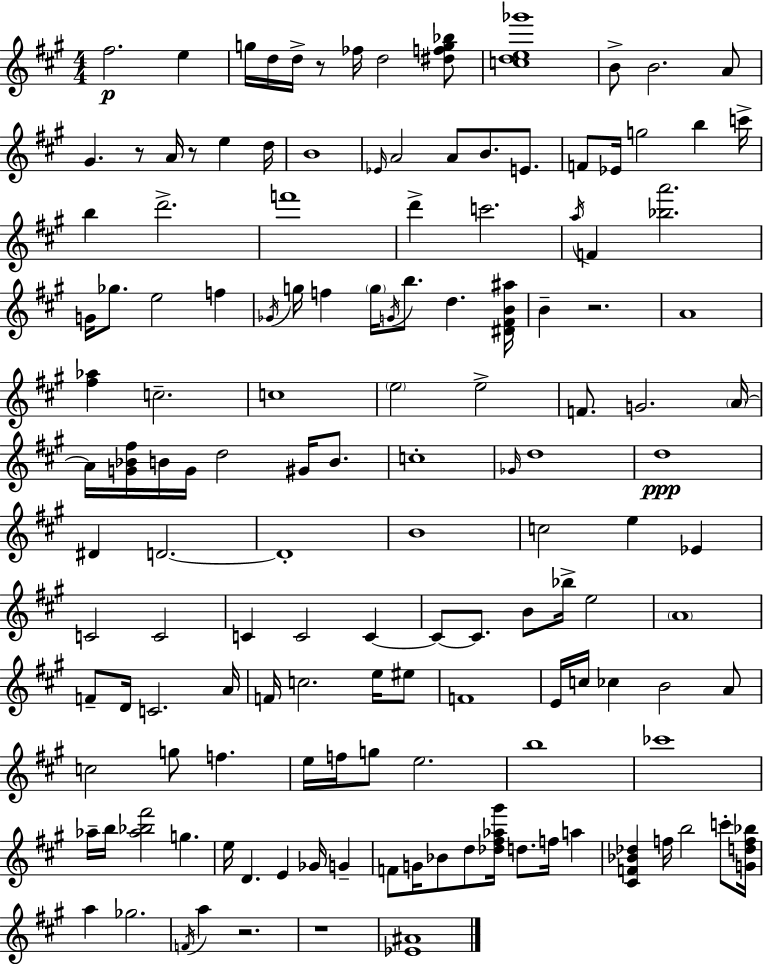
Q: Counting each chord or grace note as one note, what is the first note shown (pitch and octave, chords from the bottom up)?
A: F#5